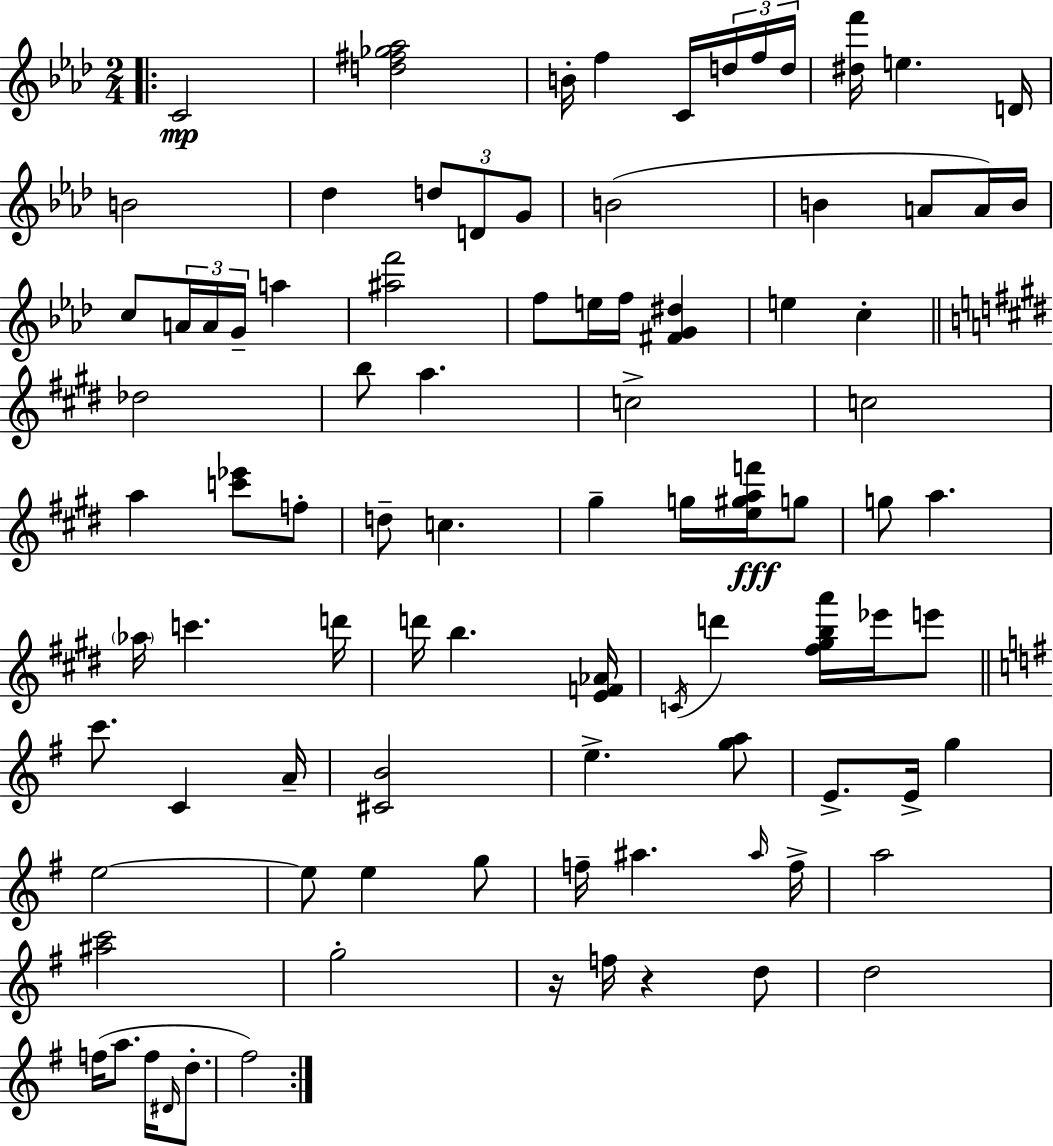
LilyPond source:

{
  \clef treble
  \numericTimeSignature
  \time 2/4
  \key f \minor
  \repeat volta 2 { \bar ".|:" c'2\mp | <d'' fis'' ges'' aes''>2 | b'16-. f''4 c'16 \tuplet 3/2 { d''16 f''16 d''16 } | <dis'' f'''>16 e''4. d'16 | \break b'2 | des''4 \tuplet 3/2 { d''8 d'8 g'8 } | b'2( | b'4 a'8 a'16) b'16 | \break c''8 \tuplet 3/2 { a'16 a'16 g'16-- } a''4 | <ais'' f'''>2 | f''8 e''16 f''16 <fis' g' dis''>4 | e''4 c''4-. | \break \bar "||" \break \key e \major des''2 | b''8 a''4. | c''2-> | c''2 | \break a''4 <c''' ees'''>8 f''8-. | d''8-- c''4. | gis''4-- g''16 <e'' gis'' a'' f'''>16\fff g''8 | g''8 a''4. | \break \parenthesize aes''16 c'''4. d'''16 | d'''16 b''4. <e' f' aes'>16 | \acciaccatura { c'16 } d'''4 <fis'' gis'' b'' a'''>16 ees'''16 e'''8 | \bar "||" \break \key g \major c'''8. c'4 a'16-- | <cis' b'>2 | e''4.-> <g'' a''>8 | e'8.-> e'16-> g''4 | \break e''2~ | e''8 e''4 g''8 | f''16-- ais''4. \grace { ais''16 } f''16-> | a''2 | \break <ais'' c'''>2 | g''2-. | r16 f''16 r4 d''8 | d''2 | \break f''16( a''8. f''16 \grace { dis'16 } d''8.-. | fis''2) | }
}